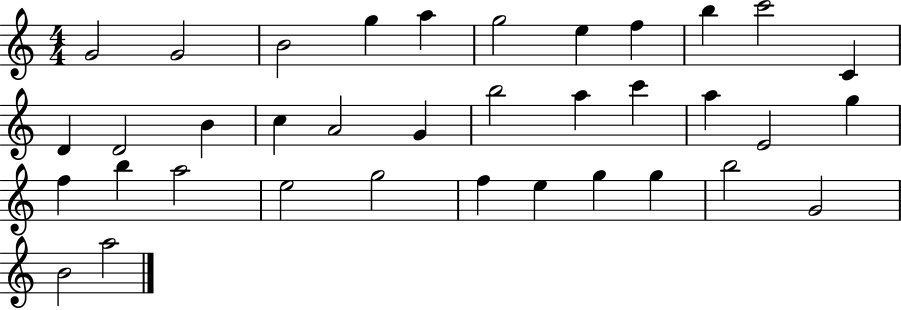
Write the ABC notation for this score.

X:1
T:
M:4/4
L:1/8
K:C
G4 G4 | B4 g2 a2 | g4 e2 f2 | b2 c'4 C2 |
D2 D4 B2 | c2 A4 G2 | b4 a2 c'2 | a2 E4 g2 |
f2 b2 a4 | e4 g4 | f2 e2 g2 g2 | b4 G4 |
B4 a4 |]